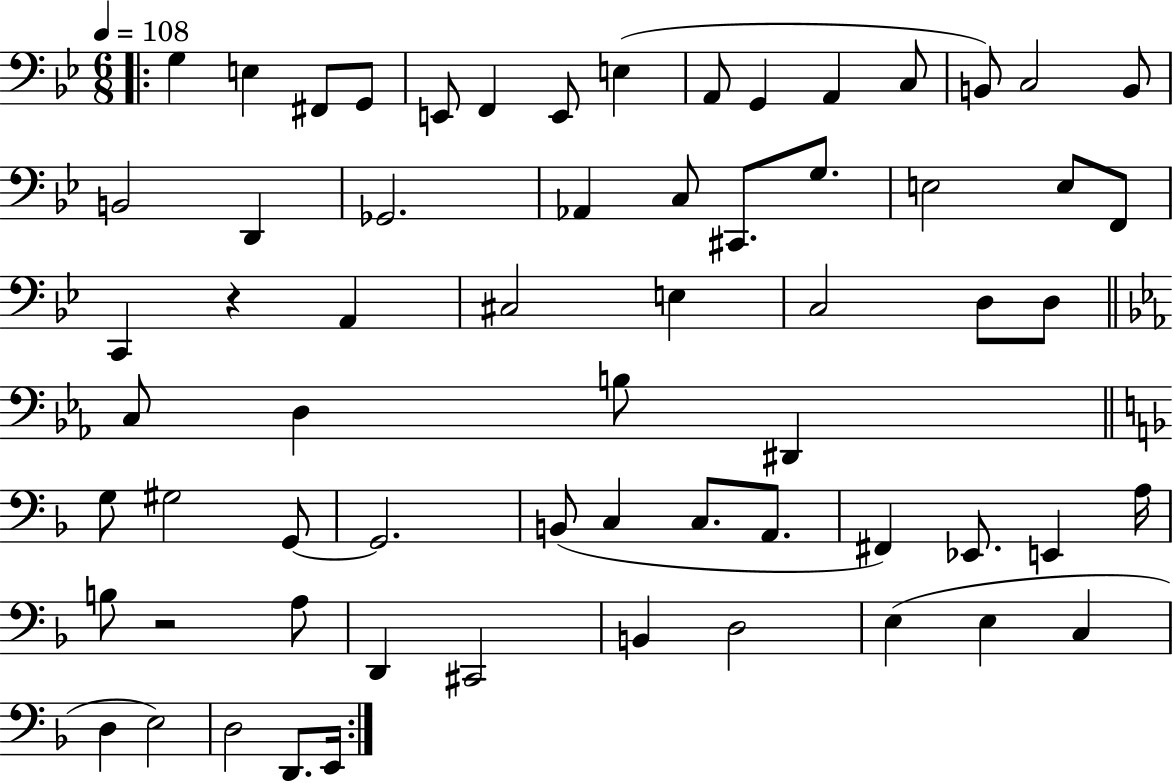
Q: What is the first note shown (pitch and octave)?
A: G3